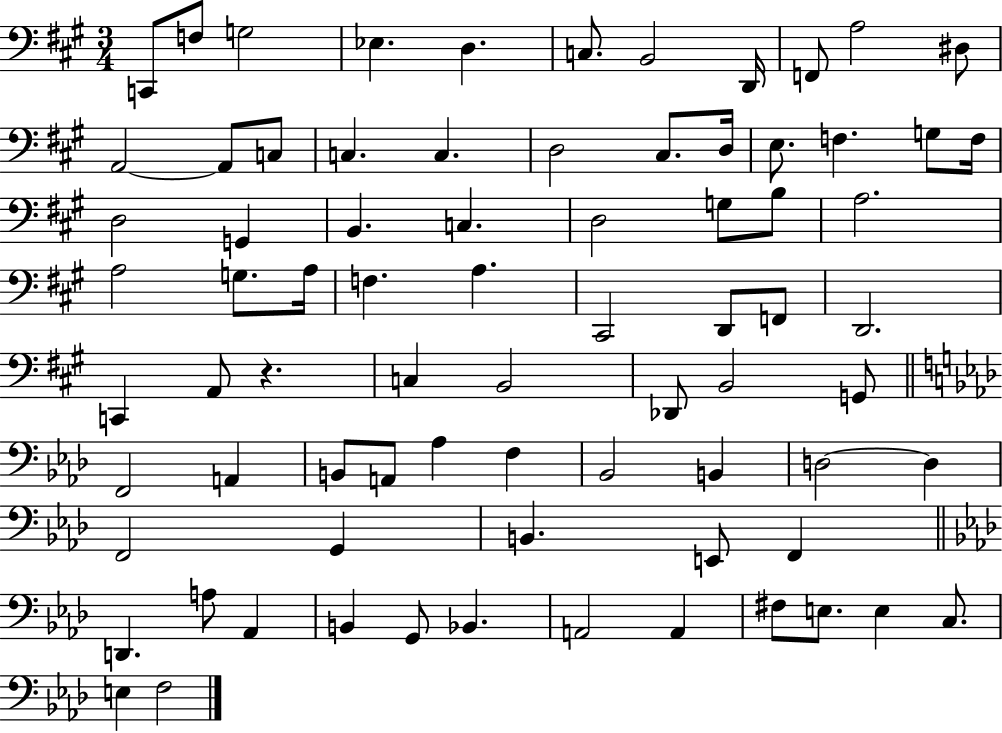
{
  \clef bass
  \numericTimeSignature
  \time 3/4
  \key a \major
  c,8 f8 g2 | ees4. d4. | c8. b,2 d,16 | f,8 a2 dis8 | \break a,2~ a,8 c8 | c4. c4. | d2 cis8. d16 | e8. f4. g8 f16 | \break d2 g,4 | b,4. c4. | d2 g8 b8 | a2. | \break a2 g8. a16 | f4. a4. | cis,2 d,8 f,8 | d,2. | \break c,4 a,8 r4. | c4 b,2 | des,8 b,2 g,8 | \bar "||" \break \key aes \major f,2 a,4 | b,8 a,8 aes4 f4 | bes,2 b,4 | d2~ d4 | \break f,2 g,4 | b,4. e,8 f,4 | \bar "||" \break \key f \minor d,4. a8 aes,4 | b,4 g,8 bes,4. | a,2 a,4 | fis8 e8. e4 c8. | \break e4 f2 | \bar "|."
}